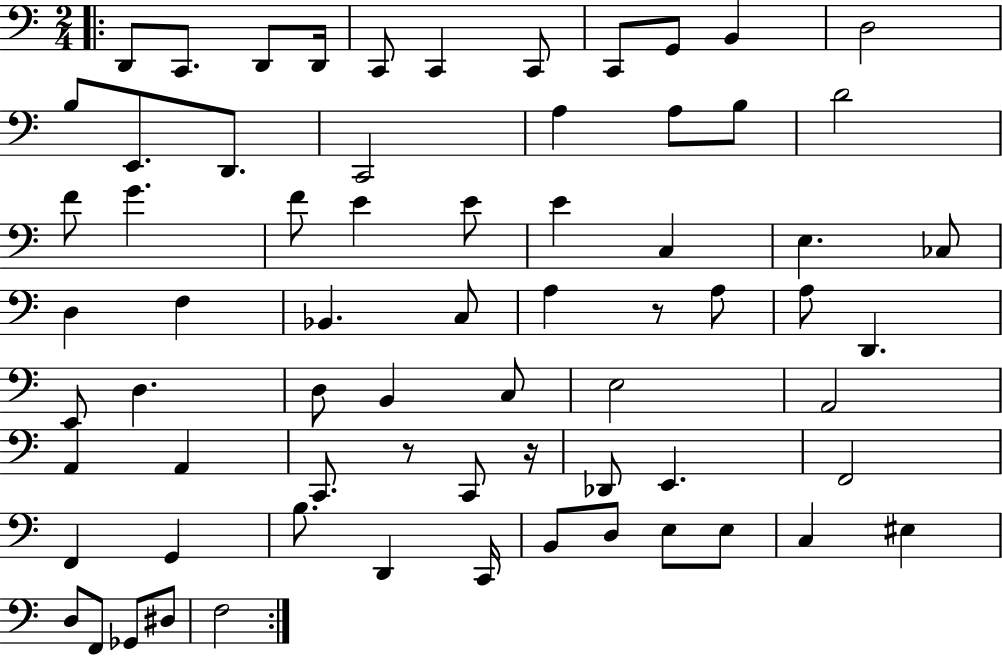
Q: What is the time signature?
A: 2/4